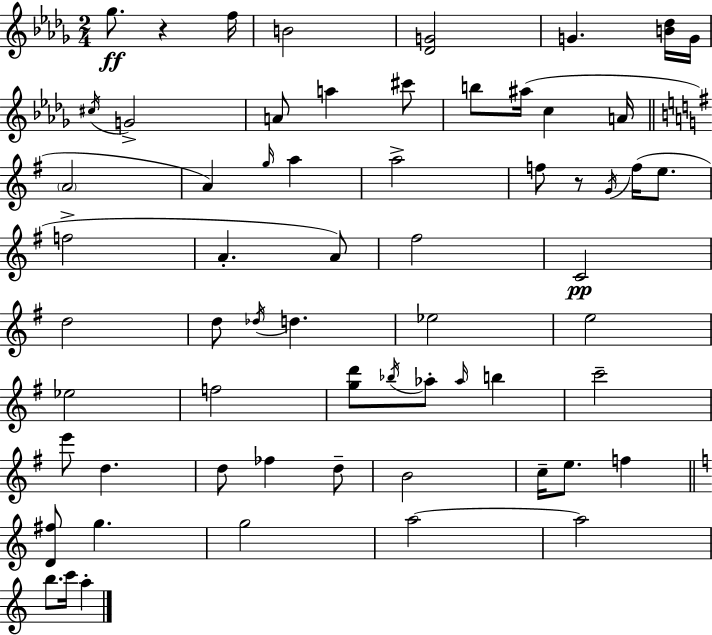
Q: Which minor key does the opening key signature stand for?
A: Bb minor